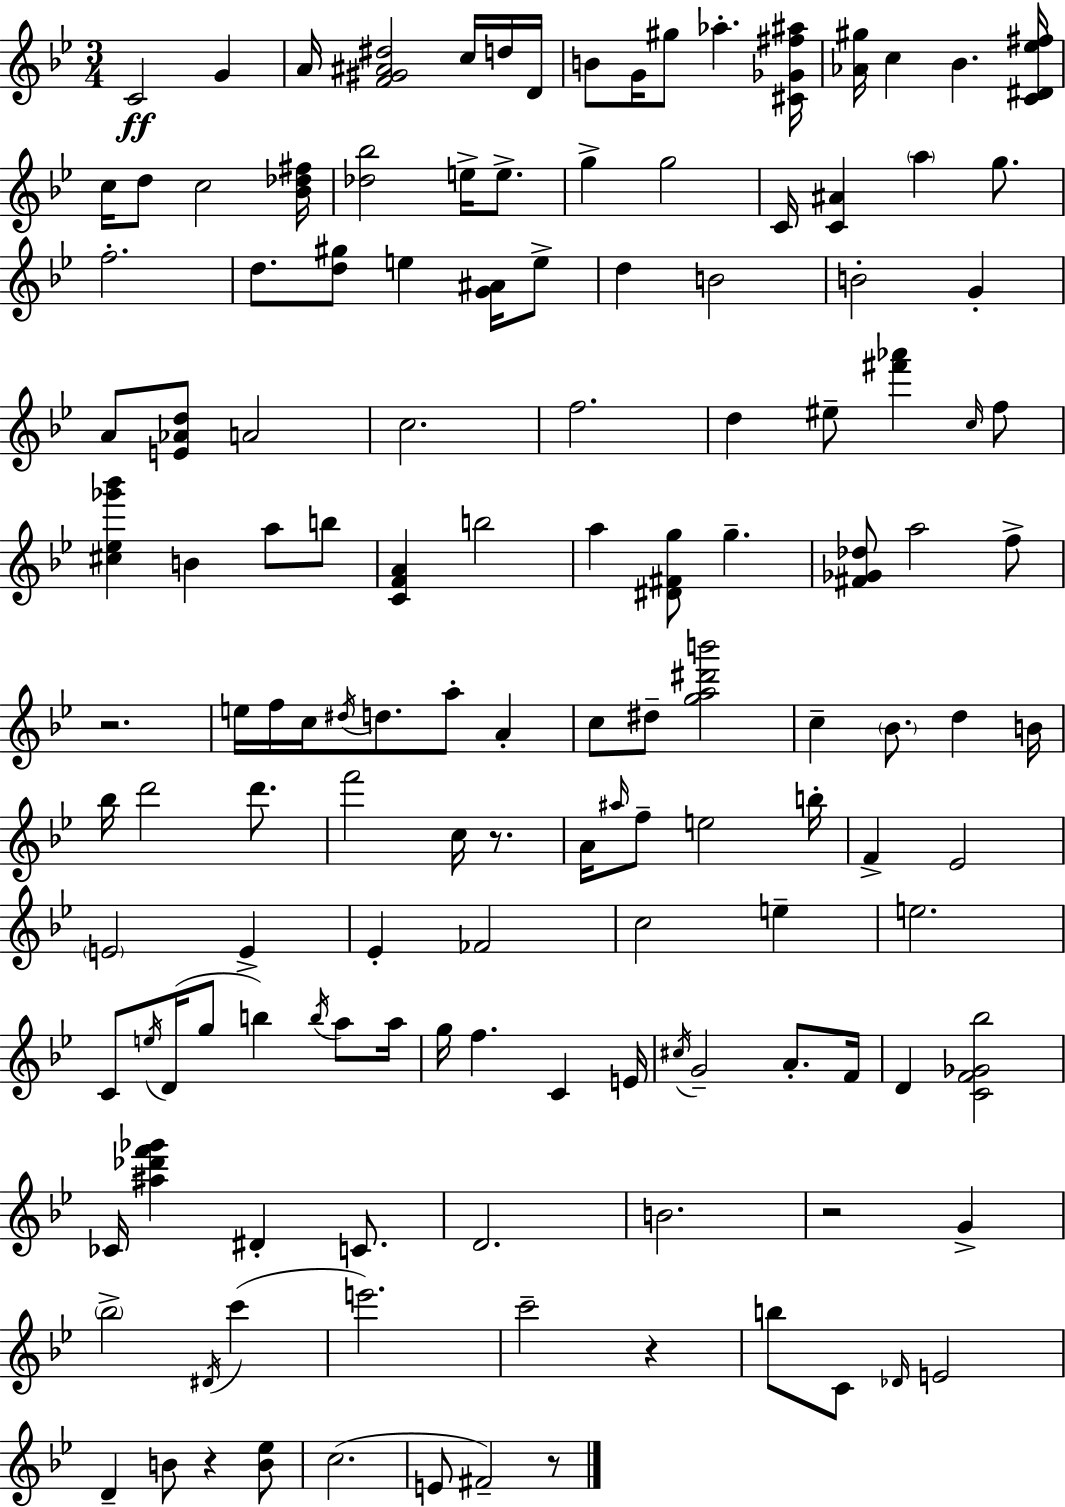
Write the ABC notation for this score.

X:1
T:
M:3/4
L:1/8
K:Bb
!ff!C4 G2 | A/2 [F^G^A^d]4 c/2 =d/2 =D/2 | =B G/2 ^g ._a3 [^C_G^f^a]/2 | [_A^g]/2 c2 B3 [C^De^f]/2 |
c/2 d c4 [B_d^f]/2 | [_db]4 !accent!=e/2 !accent!=e3/2 | !accent!g2 g4 | C/2 [C^A]2 =a2 g3/2 |
.f6 | d3/2 [d^g] =e2 [=G^A]/2 !accent!=e | d2 =B4 | .=B4 .G2 |
A [=E_Ad] =A4 | c6 | f6 | d2 !tenuto!^e [^f'_a']2 {c/2} =f |
[^ce_g'b']2 =B2 a =b | [CFA]2 =b4 | a2 [^D^Fg] !tenuto!g3 | [^F_G_d] a4 !accent!=f |
z6 | =e/2 f/2 c/2 {/^d/2} =d3/2 .a .A2 | c !tenuto!^d [ga^d'=b']4 | !tenuto!c2 B3/2 d2 =B/2 |
b/2 d'4 d'3/2 | f'4 c/2 z3/2 | A/2 {^a/2} !tenuto!f =e4 .=b/2 | !accent!F2 E4 |
=E4 !accent!=E2 | .E2 _F4 | c4 !tenuto!=e2 | =e6 |
C {/=e/2} (D/2 g =b2) {/=b/2} a a/2 | g/2 f3 C2 =E/2 | {/^c/2} !tenuto!G4 .A3/2 F/2 | D2 [CF_Gb]4 |
_C/2 [^a_d'f'_g']2 .^D2 =C3/2 | D6 | =B6 | z4 !accent!G2 |
!accent!b4 {/^D/2} (c'2 | =e'6) | !tenuto!c'4 z2 | =b C {_D/2} =E4 |
!tenuto!D2 =B z2 [=Be] | (c6 | =E !tenuto!^F4) z |]